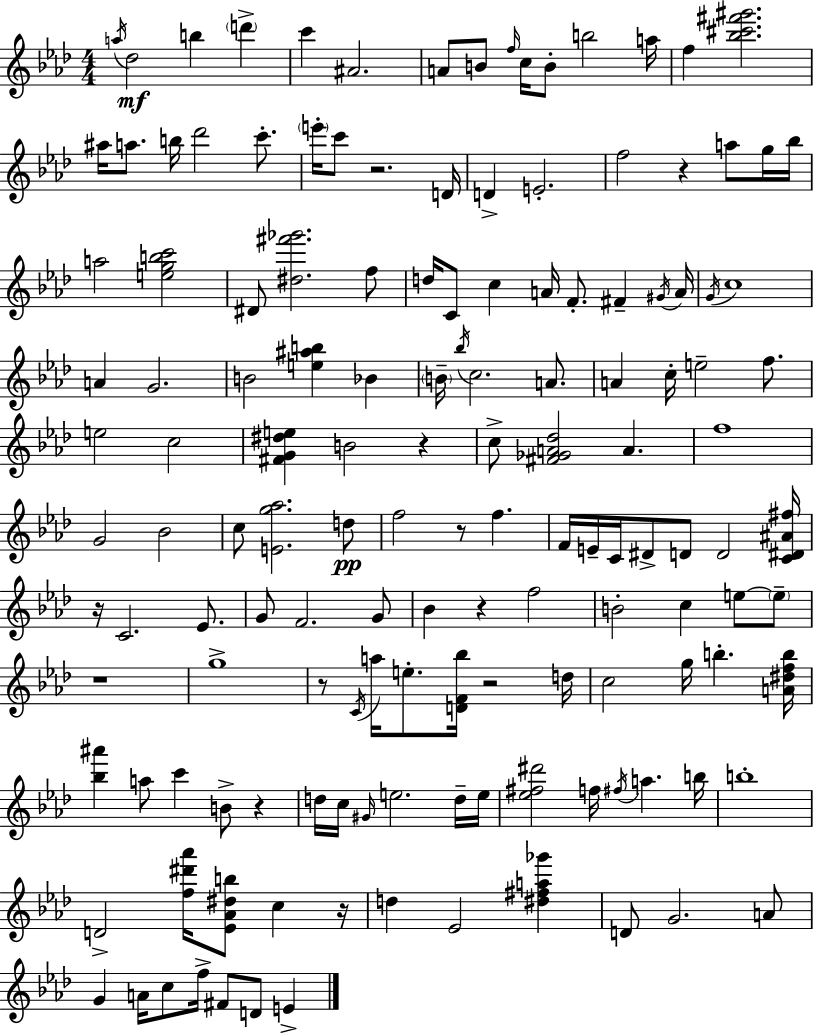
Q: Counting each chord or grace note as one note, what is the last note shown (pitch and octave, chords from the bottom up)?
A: E4